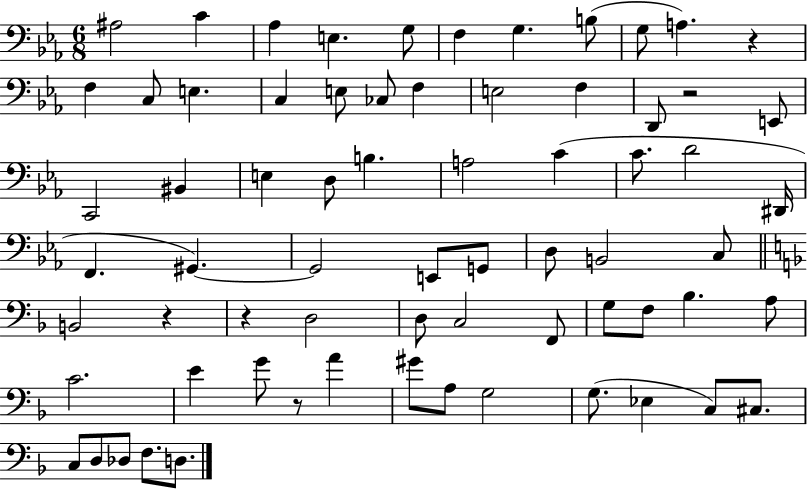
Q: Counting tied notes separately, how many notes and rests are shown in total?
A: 69